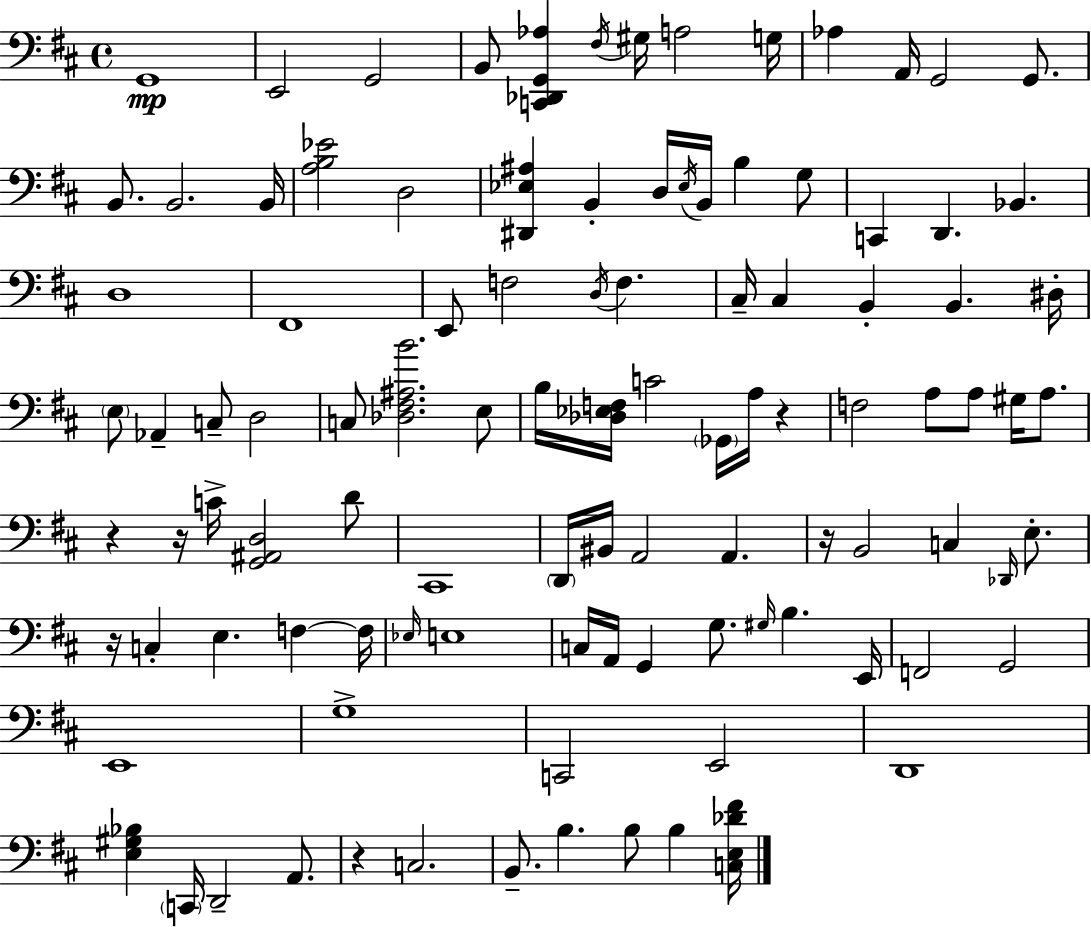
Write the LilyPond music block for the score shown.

{
  \clef bass
  \time 4/4
  \defaultTimeSignature
  \key d \major
  g,1\mp | e,2 g,2 | b,8 <c, des, g, aes>4 \acciaccatura { fis16 } gis16 a2 g16 | aes4 a,16 g,2 g,8. | \break b,8. b,2. b,16 | <a b ees'>2 d2 | <dis, ees ais>4 b,4-. d16 \acciaccatura { ees16 } b,16 b4 g8 | c,4 d,4. bes,4. | \break d1 | fis,1 | e,8 f2 \acciaccatura { d16 } f4. | cis16-- cis4 b,4-. b,4. dis16-. | \break \parenthesize e8 aes,4-- c8-- d2 | c8 <des fis ais b'>2. e8 | b16 <des ees f>16 c'2 \parenthesize ges,16 a16 r4 | f2 a8 a8 gis16 a8. | \break r4 r16 c'16-> <g, ais, d>2 d'8 | cis,1 | \parenthesize d,16 bis,16 a,2 a,4. | r16 b,2 c4 \grace { des,16 } e8.-. | \break r16 c4-. e4. f4~ f16 | \grace { ees16 } e1 | c16 a,16 g,4 g8. \grace { gis16 } b4. e,16 | f,2 g,2 | \break e,1 | g1-> | c,2 e,2 | d,1 | \break <e gis bes>4 \parenthesize c,16 d,2-- a,8. | r4 c2. | b,8.-- b4. b8 b4 <c e des' fis'>16 | \bar "|."
}